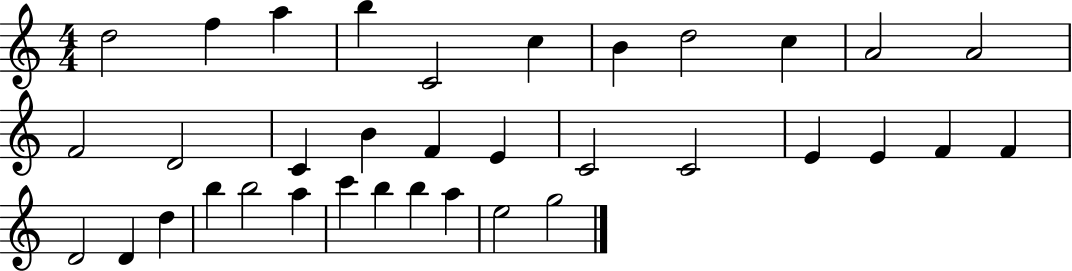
{
  \clef treble
  \numericTimeSignature
  \time 4/4
  \key c \major
  d''2 f''4 a''4 | b''4 c'2 c''4 | b'4 d''2 c''4 | a'2 a'2 | \break f'2 d'2 | c'4 b'4 f'4 e'4 | c'2 c'2 | e'4 e'4 f'4 f'4 | \break d'2 d'4 d''4 | b''4 b''2 a''4 | c'''4 b''4 b''4 a''4 | e''2 g''2 | \break \bar "|."
}